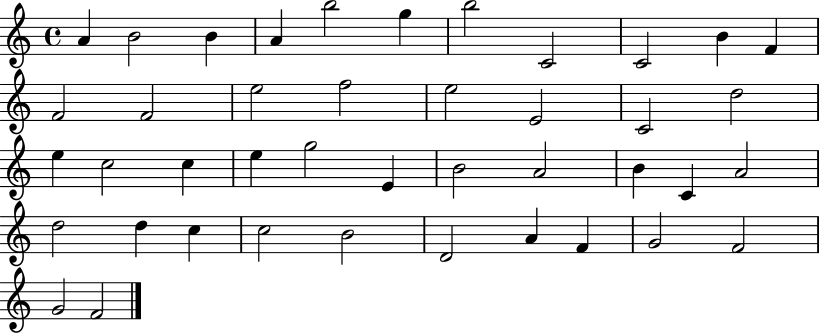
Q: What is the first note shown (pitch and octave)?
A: A4